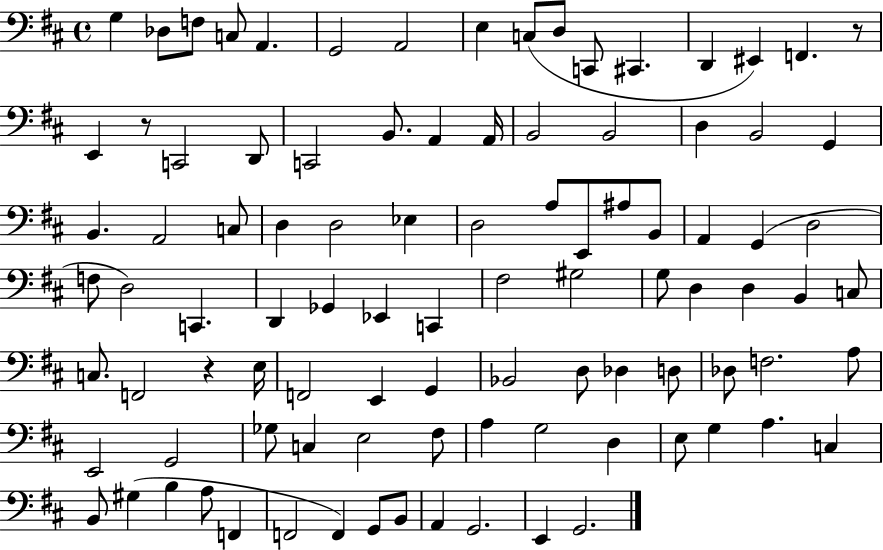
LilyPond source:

{
  \clef bass
  \time 4/4
  \defaultTimeSignature
  \key d \major
  g4 des8 f8 c8 a,4. | g,2 a,2 | e4 c8( d8 c,8 cis,4. | d,4 eis,4) f,4. r8 | \break e,4 r8 c,2 d,8 | c,2 b,8. a,4 a,16 | b,2 b,2 | d4 b,2 g,4 | \break b,4. a,2 c8 | d4 d2 ees4 | d2 a8 e,8 ais8 b,8 | a,4 g,4( d2 | \break f8 d2) c,4. | d,4 ges,4 ees,4 c,4 | fis2 gis2 | g8 d4 d4 b,4 c8 | \break c8. f,2 r4 e16 | f,2 e,4 g,4 | bes,2 d8 des4 d8 | des8 f2. a8 | \break e,2 g,2 | ges8 c4 e2 fis8 | a4 g2 d4 | e8 g4 a4. c4 | \break b,8 gis4( b4 a8 f,4 | f,2 f,4) g,8 b,8 | a,4 g,2. | e,4 g,2. | \break \bar "|."
}